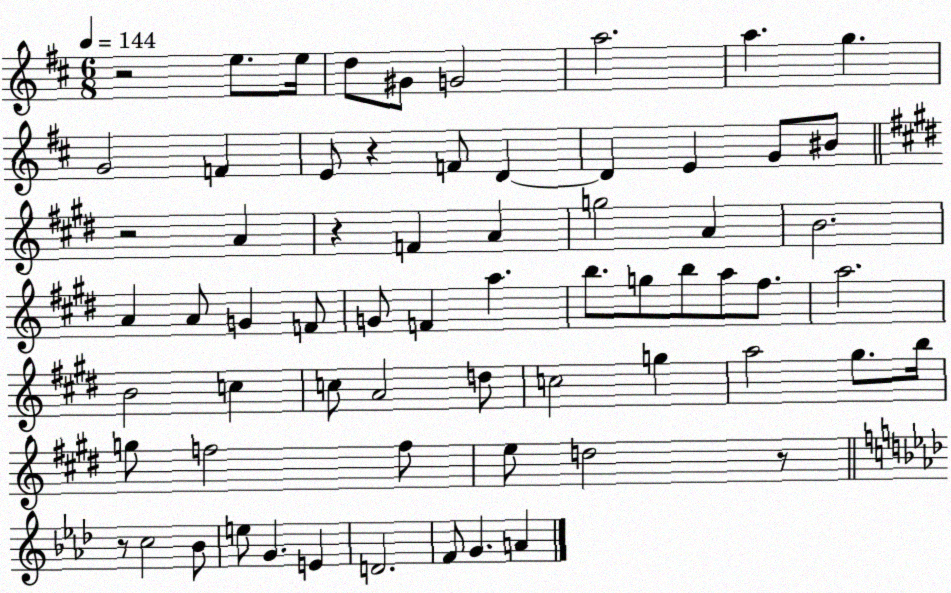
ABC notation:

X:1
T:
M:6/8
L:1/8
Q:1/4=144
K:D
z4 e3/2 e/2 | d ^G =G4 | a6 | a3 g3 |
G4 =F2 | E z2 =F D2- | D2 E2 G ^B ||
K:E
z4 A2 | z2 =F2 A2 | =g4 A2 | B6 |
A2 A =G2 =F | =G =F2 a3 | b3/2 =g b a f3/2 | a6 |
B4 =c2 | =c A4 =d | =c4 =g2 | a4 g3/2 b/2 |
=g =f4 =f | e =d4 z ||
K:Fm
z c4 B | =e G3 =E2 | =D6 | F G3 =A2 |]